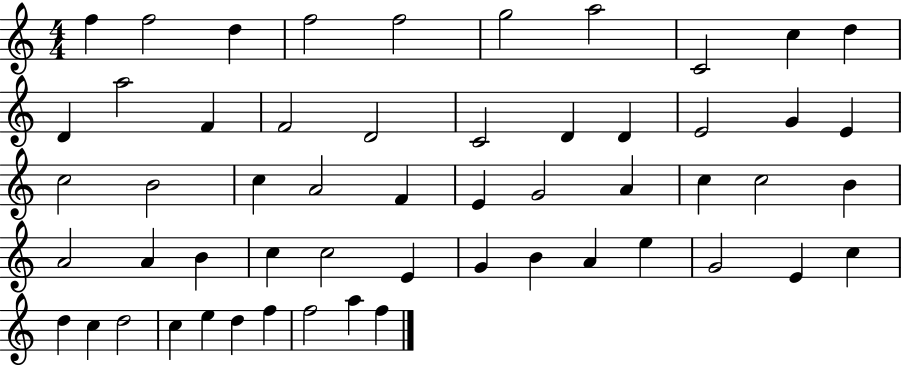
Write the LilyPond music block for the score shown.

{
  \clef treble
  \numericTimeSignature
  \time 4/4
  \key c \major
  f''4 f''2 d''4 | f''2 f''2 | g''2 a''2 | c'2 c''4 d''4 | \break d'4 a''2 f'4 | f'2 d'2 | c'2 d'4 d'4 | e'2 g'4 e'4 | \break c''2 b'2 | c''4 a'2 f'4 | e'4 g'2 a'4 | c''4 c''2 b'4 | \break a'2 a'4 b'4 | c''4 c''2 e'4 | g'4 b'4 a'4 e''4 | g'2 e'4 c''4 | \break d''4 c''4 d''2 | c''4 e''4 d''4 f''4 | f''2 a''4 f''4 | \bar "|."
}